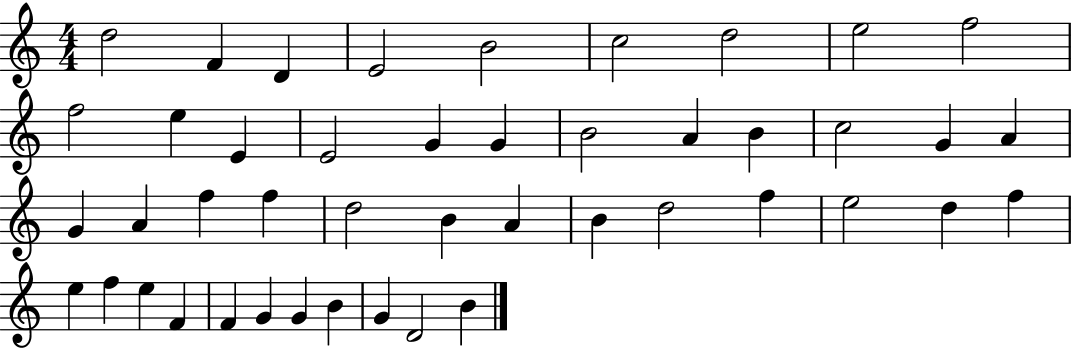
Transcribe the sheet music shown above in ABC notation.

X:1
T:
M:4/4
L:1/8
K:C
d4 F2 D2 | E4 B4 | c4 d4 | e4 f4 |
f4 e2 E2 | E4 G2 G2 | B4 A2 B2 | c4 G2 A2 |
G2 A2 f2 f2 | d4 B2 A2 | B2 d4 f2 | e4 d2 f2 |
e2 f2 e2 F2 | F2 G2 G2 B2 | G2 D4 B2 |]